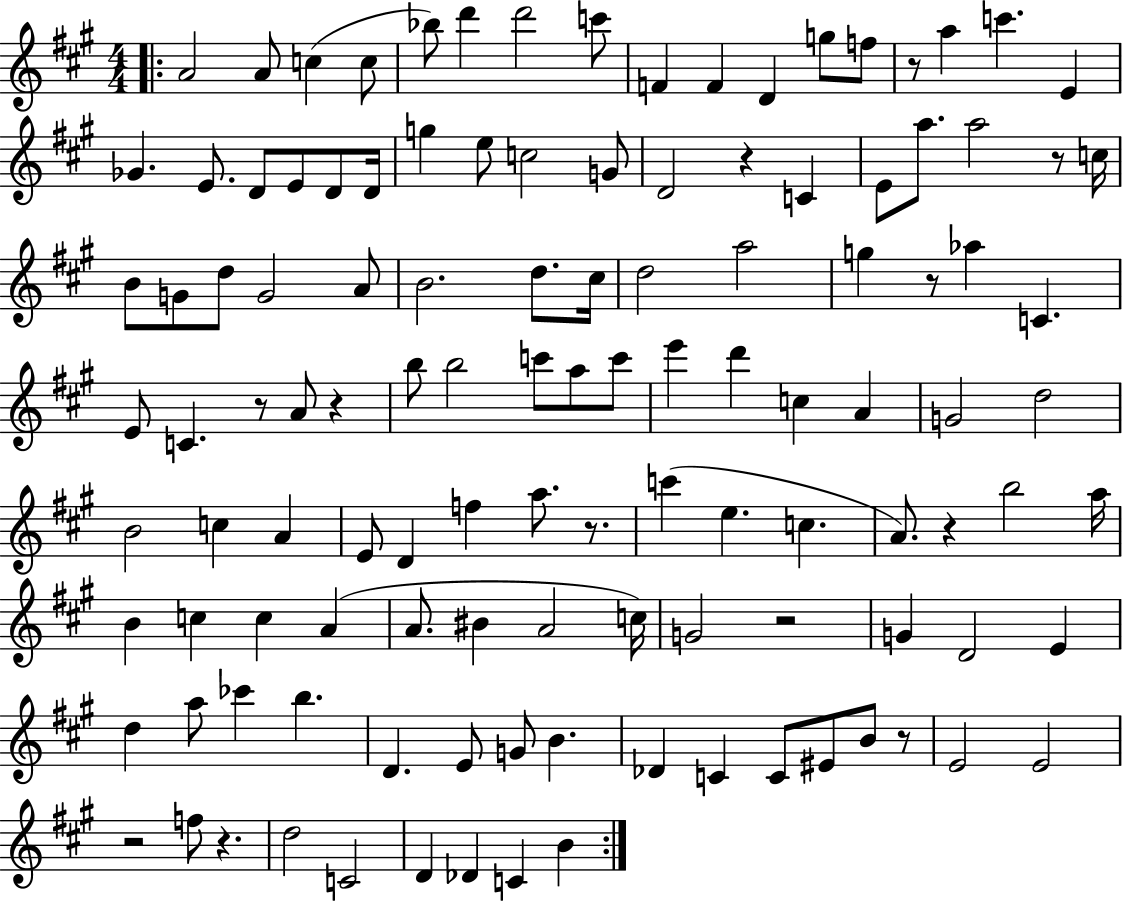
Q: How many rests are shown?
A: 12